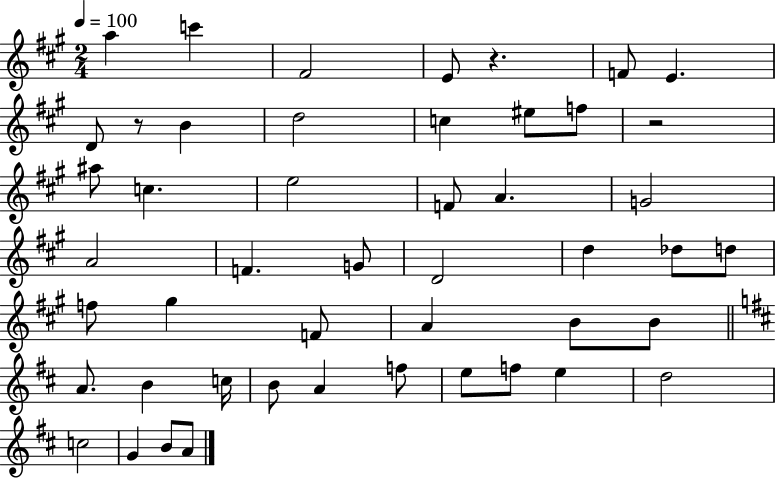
A5/q C6/q F#4/h E4/e R/q. F4/e E4/q. D4/e R/e B4/q D5/h C5/q E#5/e F5/e R/h A#5/e C5/q. E5/h F4/e A4/q. G4/h A4/h F4/q. G4/e D4/h D5/q Db5/e D5/e F5/e G#5/q F4/e A4/q B4/e B4/e A4/e. B4/q C5/s B4/e A4/q F5/e E5/e F5/e E5/q D5/h C5/h G4/q B4/e A4/e